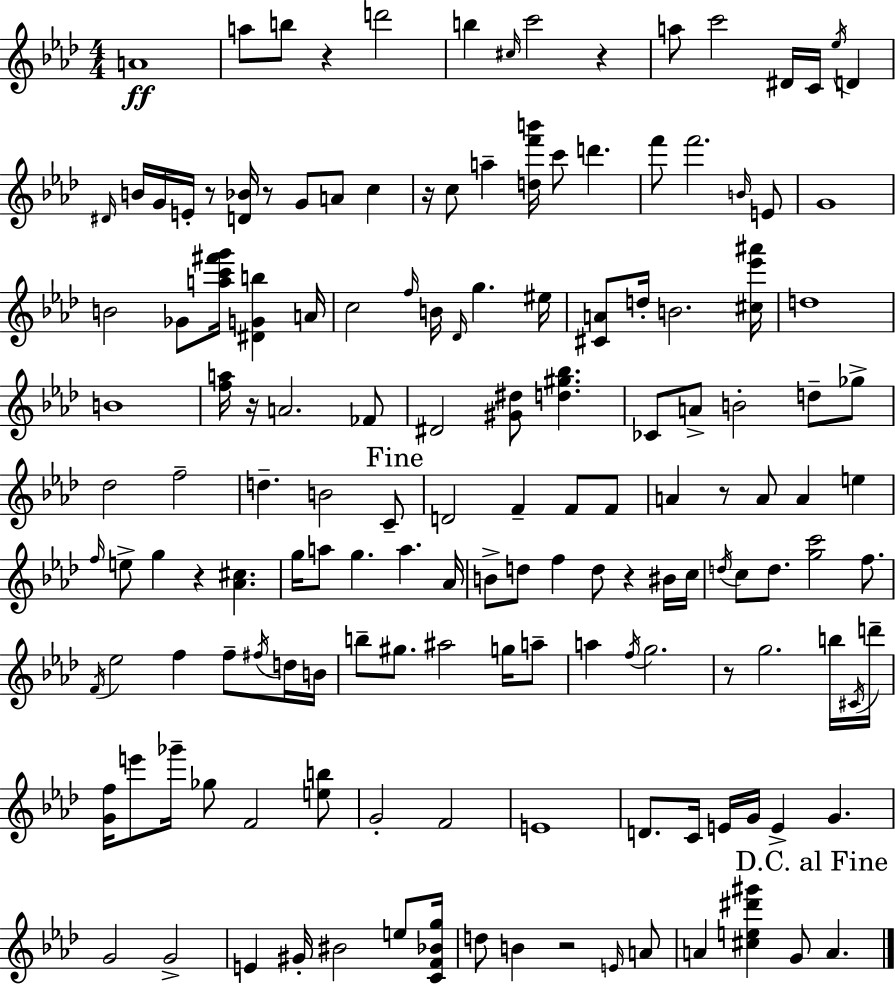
{
  \clef treble
  \numericTimeSignature
  \time 4/4
  \key aes \major
  a'1\ff | a''8 b''8 r4 d'''2 | b''4 \grace { cis''16 } c'''2 r4 | a''8 c'''2 dis'16 c'16 \acciaccatura { ees''16 } d'4 | \break \grace { dis'16 } b'16 g'16 e'16-. r8 <d' bes'>16 r8 g'8 a'8 c''4 | r16 c''8 a''4-- <d'' f''' b'''>16 c'''8 d'''4. | f'''8 f'''2. \grace { b'16 } e'8 | g'1 | \break b'2 ges'8 <a'' c''' fis''' g'''>16 <dis' g' b''>4 a'16 | c''2 \grace { f''16 } b'16 \grace { des'16 } g''4. eis''16 | <cis' a'>8 d''16-. b'2. <cis'' ees''' ais'''>16 | d''1 | \break b'1 | <f'' a''>16 r16 a'2. fes'8 | dis'2 <gis' dis''>8 <d'' gis'' bes''>4. | ces'8 a'8-> b'2-. d''8-- ges''8-> | \break des''2 f''2-- | d''4.-- b'2 c'8-- | \once \override Score.RehearsalMark.break-visibility = #begin-of-line-invisible \once \override Score.RehearsalMark.self-alignment-X = #RIGHT \mark "Fine" d'2 f'4-- f'8 f'8 | a'4 r8 a'8 a'4 e''4 | \break \grace { f''16 } e''8-> g''4 r4 <aes' cis''>4. | g''16 a''8 g''4. a''4. aes'16 | b'8-> d''8 f''4 d''8 r4 bis'16 c''16 | \acciaccatura { d''16 } c''8 d''8. <g'' c'''>2 f''8. | \break \acciaccatura { f'16 } ees''2 f''4 f''8-- \acciaccatura { fis''16 } d''16 b'16 | b''8-- gis''8. ais''2 g''16 a''8-- | a''4 \acciaccatura { f''16 } g''2. | r8 g''2. b''16 \acciaccatura { cis'16 } d'''16-- | \break <g' f''>16 e'''8 ges'''16-- ges''8 f'2 <e'' b''>8 | g'2-. f'2 | e'1 | d'8. c'16 e'16 g'16 e'4-> g'4. | \break g'2 g'2-> | e'4 gis'16-. bis'2 e''8 <c' f' bes' g''>16 | d''8 b'4 r2 \grace { e'16 } a'8 | a'4 <cis'' e'' dis''' gis'''>4 g'8 a'4. | \break \once \override Score.RehearsalMark.break-visibility = #begin-of-line-invisible \once \override Score.RehearsalMark.self-alignment-X = #RIGHT \mark "D.C. al Fine" \bar "|."
}